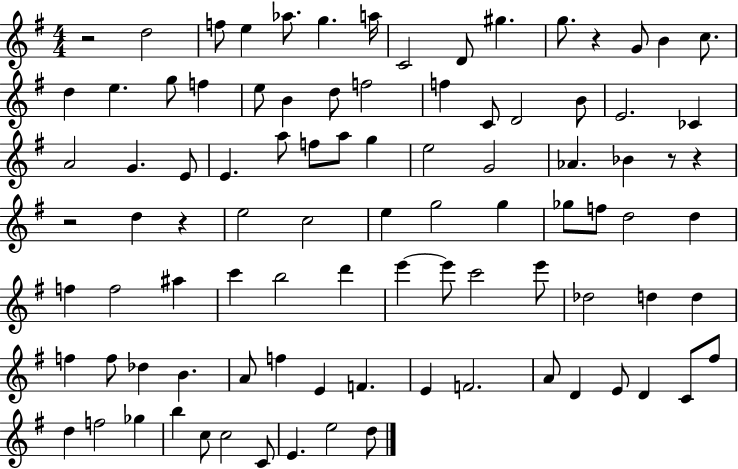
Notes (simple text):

R/h D5/h F5/e E5/q Ab5/e. G5/q. A5/s C4/h D4/e G#5/q. G5/e. R/q G4/e B4/q C5/e. D5/q E5/q. G5/e F5/q E5/e B4/q D5/e F5/h F5/q C4/e D4/h B4/e E4/h. Cb4/q A4/h G4/q. E4/e E4/q. A5/e F5/e A5/e G5/q E5/h G4/h Ab4/q. Bb4/q R/e R/q R/h D5/q R/q E5/h C5/h E5/q G5/h G5/q Gb5/e F5/e D5/h D5/q F5/q F5/h A#5/q C6/q B5/h D6/q E6/q E6/e C6/h E6/e Db5/h D5/q D5/q F5/q F5/e Db5/q B4/q. A4/e F5/q E4/q F4/q. E4/q F4/h. A4/e D4/q E4/e D4/q C4/e F#5/e D5/q F5/h Gb5/q B5/q C5/e C5/h C4/e E4/q. E5/h D5/e